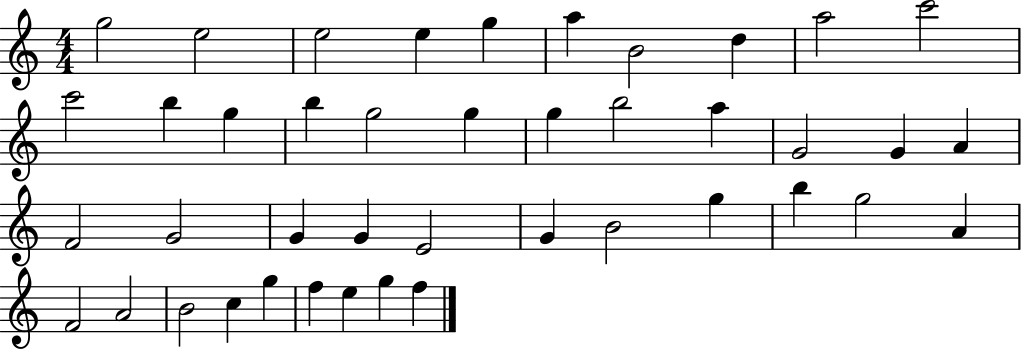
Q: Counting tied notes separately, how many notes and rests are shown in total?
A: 42